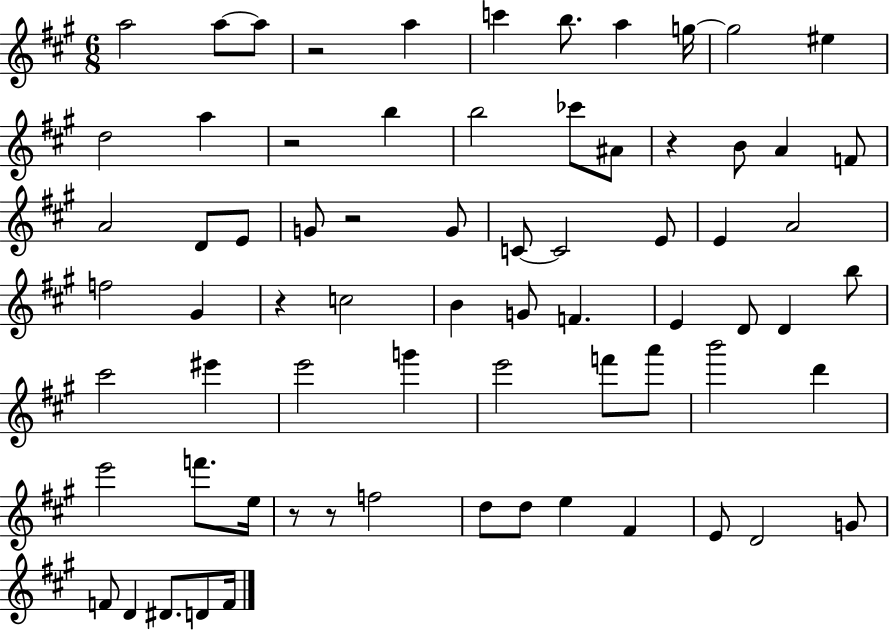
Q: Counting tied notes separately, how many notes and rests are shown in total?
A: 71